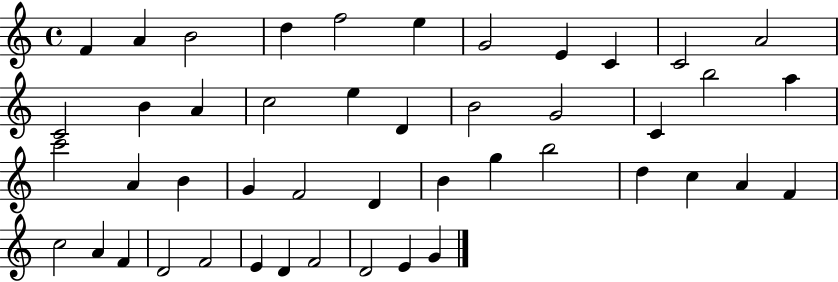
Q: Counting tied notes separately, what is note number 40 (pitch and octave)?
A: F4